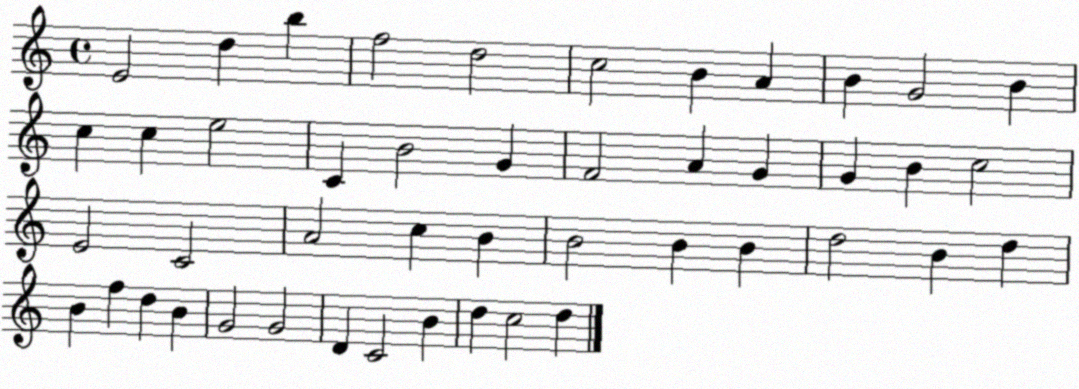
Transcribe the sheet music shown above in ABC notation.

X:1
T:
M:C
L:1/8
K:C
E4 d2 b2 | f4 d4 | c4 B2 A2 | B2 G4 B2 |
c2 c2 e4 | C2 B4 G2 | F4 A2 G2 | G2 B2 c4 |
E4 C4 | A4 c2 B2 | B4 B2 B2 | d4 B2 d2 |
B2 f2 d2 B2 | G4 G4 | D2 C4 B2 | d2 c4 d2 |]